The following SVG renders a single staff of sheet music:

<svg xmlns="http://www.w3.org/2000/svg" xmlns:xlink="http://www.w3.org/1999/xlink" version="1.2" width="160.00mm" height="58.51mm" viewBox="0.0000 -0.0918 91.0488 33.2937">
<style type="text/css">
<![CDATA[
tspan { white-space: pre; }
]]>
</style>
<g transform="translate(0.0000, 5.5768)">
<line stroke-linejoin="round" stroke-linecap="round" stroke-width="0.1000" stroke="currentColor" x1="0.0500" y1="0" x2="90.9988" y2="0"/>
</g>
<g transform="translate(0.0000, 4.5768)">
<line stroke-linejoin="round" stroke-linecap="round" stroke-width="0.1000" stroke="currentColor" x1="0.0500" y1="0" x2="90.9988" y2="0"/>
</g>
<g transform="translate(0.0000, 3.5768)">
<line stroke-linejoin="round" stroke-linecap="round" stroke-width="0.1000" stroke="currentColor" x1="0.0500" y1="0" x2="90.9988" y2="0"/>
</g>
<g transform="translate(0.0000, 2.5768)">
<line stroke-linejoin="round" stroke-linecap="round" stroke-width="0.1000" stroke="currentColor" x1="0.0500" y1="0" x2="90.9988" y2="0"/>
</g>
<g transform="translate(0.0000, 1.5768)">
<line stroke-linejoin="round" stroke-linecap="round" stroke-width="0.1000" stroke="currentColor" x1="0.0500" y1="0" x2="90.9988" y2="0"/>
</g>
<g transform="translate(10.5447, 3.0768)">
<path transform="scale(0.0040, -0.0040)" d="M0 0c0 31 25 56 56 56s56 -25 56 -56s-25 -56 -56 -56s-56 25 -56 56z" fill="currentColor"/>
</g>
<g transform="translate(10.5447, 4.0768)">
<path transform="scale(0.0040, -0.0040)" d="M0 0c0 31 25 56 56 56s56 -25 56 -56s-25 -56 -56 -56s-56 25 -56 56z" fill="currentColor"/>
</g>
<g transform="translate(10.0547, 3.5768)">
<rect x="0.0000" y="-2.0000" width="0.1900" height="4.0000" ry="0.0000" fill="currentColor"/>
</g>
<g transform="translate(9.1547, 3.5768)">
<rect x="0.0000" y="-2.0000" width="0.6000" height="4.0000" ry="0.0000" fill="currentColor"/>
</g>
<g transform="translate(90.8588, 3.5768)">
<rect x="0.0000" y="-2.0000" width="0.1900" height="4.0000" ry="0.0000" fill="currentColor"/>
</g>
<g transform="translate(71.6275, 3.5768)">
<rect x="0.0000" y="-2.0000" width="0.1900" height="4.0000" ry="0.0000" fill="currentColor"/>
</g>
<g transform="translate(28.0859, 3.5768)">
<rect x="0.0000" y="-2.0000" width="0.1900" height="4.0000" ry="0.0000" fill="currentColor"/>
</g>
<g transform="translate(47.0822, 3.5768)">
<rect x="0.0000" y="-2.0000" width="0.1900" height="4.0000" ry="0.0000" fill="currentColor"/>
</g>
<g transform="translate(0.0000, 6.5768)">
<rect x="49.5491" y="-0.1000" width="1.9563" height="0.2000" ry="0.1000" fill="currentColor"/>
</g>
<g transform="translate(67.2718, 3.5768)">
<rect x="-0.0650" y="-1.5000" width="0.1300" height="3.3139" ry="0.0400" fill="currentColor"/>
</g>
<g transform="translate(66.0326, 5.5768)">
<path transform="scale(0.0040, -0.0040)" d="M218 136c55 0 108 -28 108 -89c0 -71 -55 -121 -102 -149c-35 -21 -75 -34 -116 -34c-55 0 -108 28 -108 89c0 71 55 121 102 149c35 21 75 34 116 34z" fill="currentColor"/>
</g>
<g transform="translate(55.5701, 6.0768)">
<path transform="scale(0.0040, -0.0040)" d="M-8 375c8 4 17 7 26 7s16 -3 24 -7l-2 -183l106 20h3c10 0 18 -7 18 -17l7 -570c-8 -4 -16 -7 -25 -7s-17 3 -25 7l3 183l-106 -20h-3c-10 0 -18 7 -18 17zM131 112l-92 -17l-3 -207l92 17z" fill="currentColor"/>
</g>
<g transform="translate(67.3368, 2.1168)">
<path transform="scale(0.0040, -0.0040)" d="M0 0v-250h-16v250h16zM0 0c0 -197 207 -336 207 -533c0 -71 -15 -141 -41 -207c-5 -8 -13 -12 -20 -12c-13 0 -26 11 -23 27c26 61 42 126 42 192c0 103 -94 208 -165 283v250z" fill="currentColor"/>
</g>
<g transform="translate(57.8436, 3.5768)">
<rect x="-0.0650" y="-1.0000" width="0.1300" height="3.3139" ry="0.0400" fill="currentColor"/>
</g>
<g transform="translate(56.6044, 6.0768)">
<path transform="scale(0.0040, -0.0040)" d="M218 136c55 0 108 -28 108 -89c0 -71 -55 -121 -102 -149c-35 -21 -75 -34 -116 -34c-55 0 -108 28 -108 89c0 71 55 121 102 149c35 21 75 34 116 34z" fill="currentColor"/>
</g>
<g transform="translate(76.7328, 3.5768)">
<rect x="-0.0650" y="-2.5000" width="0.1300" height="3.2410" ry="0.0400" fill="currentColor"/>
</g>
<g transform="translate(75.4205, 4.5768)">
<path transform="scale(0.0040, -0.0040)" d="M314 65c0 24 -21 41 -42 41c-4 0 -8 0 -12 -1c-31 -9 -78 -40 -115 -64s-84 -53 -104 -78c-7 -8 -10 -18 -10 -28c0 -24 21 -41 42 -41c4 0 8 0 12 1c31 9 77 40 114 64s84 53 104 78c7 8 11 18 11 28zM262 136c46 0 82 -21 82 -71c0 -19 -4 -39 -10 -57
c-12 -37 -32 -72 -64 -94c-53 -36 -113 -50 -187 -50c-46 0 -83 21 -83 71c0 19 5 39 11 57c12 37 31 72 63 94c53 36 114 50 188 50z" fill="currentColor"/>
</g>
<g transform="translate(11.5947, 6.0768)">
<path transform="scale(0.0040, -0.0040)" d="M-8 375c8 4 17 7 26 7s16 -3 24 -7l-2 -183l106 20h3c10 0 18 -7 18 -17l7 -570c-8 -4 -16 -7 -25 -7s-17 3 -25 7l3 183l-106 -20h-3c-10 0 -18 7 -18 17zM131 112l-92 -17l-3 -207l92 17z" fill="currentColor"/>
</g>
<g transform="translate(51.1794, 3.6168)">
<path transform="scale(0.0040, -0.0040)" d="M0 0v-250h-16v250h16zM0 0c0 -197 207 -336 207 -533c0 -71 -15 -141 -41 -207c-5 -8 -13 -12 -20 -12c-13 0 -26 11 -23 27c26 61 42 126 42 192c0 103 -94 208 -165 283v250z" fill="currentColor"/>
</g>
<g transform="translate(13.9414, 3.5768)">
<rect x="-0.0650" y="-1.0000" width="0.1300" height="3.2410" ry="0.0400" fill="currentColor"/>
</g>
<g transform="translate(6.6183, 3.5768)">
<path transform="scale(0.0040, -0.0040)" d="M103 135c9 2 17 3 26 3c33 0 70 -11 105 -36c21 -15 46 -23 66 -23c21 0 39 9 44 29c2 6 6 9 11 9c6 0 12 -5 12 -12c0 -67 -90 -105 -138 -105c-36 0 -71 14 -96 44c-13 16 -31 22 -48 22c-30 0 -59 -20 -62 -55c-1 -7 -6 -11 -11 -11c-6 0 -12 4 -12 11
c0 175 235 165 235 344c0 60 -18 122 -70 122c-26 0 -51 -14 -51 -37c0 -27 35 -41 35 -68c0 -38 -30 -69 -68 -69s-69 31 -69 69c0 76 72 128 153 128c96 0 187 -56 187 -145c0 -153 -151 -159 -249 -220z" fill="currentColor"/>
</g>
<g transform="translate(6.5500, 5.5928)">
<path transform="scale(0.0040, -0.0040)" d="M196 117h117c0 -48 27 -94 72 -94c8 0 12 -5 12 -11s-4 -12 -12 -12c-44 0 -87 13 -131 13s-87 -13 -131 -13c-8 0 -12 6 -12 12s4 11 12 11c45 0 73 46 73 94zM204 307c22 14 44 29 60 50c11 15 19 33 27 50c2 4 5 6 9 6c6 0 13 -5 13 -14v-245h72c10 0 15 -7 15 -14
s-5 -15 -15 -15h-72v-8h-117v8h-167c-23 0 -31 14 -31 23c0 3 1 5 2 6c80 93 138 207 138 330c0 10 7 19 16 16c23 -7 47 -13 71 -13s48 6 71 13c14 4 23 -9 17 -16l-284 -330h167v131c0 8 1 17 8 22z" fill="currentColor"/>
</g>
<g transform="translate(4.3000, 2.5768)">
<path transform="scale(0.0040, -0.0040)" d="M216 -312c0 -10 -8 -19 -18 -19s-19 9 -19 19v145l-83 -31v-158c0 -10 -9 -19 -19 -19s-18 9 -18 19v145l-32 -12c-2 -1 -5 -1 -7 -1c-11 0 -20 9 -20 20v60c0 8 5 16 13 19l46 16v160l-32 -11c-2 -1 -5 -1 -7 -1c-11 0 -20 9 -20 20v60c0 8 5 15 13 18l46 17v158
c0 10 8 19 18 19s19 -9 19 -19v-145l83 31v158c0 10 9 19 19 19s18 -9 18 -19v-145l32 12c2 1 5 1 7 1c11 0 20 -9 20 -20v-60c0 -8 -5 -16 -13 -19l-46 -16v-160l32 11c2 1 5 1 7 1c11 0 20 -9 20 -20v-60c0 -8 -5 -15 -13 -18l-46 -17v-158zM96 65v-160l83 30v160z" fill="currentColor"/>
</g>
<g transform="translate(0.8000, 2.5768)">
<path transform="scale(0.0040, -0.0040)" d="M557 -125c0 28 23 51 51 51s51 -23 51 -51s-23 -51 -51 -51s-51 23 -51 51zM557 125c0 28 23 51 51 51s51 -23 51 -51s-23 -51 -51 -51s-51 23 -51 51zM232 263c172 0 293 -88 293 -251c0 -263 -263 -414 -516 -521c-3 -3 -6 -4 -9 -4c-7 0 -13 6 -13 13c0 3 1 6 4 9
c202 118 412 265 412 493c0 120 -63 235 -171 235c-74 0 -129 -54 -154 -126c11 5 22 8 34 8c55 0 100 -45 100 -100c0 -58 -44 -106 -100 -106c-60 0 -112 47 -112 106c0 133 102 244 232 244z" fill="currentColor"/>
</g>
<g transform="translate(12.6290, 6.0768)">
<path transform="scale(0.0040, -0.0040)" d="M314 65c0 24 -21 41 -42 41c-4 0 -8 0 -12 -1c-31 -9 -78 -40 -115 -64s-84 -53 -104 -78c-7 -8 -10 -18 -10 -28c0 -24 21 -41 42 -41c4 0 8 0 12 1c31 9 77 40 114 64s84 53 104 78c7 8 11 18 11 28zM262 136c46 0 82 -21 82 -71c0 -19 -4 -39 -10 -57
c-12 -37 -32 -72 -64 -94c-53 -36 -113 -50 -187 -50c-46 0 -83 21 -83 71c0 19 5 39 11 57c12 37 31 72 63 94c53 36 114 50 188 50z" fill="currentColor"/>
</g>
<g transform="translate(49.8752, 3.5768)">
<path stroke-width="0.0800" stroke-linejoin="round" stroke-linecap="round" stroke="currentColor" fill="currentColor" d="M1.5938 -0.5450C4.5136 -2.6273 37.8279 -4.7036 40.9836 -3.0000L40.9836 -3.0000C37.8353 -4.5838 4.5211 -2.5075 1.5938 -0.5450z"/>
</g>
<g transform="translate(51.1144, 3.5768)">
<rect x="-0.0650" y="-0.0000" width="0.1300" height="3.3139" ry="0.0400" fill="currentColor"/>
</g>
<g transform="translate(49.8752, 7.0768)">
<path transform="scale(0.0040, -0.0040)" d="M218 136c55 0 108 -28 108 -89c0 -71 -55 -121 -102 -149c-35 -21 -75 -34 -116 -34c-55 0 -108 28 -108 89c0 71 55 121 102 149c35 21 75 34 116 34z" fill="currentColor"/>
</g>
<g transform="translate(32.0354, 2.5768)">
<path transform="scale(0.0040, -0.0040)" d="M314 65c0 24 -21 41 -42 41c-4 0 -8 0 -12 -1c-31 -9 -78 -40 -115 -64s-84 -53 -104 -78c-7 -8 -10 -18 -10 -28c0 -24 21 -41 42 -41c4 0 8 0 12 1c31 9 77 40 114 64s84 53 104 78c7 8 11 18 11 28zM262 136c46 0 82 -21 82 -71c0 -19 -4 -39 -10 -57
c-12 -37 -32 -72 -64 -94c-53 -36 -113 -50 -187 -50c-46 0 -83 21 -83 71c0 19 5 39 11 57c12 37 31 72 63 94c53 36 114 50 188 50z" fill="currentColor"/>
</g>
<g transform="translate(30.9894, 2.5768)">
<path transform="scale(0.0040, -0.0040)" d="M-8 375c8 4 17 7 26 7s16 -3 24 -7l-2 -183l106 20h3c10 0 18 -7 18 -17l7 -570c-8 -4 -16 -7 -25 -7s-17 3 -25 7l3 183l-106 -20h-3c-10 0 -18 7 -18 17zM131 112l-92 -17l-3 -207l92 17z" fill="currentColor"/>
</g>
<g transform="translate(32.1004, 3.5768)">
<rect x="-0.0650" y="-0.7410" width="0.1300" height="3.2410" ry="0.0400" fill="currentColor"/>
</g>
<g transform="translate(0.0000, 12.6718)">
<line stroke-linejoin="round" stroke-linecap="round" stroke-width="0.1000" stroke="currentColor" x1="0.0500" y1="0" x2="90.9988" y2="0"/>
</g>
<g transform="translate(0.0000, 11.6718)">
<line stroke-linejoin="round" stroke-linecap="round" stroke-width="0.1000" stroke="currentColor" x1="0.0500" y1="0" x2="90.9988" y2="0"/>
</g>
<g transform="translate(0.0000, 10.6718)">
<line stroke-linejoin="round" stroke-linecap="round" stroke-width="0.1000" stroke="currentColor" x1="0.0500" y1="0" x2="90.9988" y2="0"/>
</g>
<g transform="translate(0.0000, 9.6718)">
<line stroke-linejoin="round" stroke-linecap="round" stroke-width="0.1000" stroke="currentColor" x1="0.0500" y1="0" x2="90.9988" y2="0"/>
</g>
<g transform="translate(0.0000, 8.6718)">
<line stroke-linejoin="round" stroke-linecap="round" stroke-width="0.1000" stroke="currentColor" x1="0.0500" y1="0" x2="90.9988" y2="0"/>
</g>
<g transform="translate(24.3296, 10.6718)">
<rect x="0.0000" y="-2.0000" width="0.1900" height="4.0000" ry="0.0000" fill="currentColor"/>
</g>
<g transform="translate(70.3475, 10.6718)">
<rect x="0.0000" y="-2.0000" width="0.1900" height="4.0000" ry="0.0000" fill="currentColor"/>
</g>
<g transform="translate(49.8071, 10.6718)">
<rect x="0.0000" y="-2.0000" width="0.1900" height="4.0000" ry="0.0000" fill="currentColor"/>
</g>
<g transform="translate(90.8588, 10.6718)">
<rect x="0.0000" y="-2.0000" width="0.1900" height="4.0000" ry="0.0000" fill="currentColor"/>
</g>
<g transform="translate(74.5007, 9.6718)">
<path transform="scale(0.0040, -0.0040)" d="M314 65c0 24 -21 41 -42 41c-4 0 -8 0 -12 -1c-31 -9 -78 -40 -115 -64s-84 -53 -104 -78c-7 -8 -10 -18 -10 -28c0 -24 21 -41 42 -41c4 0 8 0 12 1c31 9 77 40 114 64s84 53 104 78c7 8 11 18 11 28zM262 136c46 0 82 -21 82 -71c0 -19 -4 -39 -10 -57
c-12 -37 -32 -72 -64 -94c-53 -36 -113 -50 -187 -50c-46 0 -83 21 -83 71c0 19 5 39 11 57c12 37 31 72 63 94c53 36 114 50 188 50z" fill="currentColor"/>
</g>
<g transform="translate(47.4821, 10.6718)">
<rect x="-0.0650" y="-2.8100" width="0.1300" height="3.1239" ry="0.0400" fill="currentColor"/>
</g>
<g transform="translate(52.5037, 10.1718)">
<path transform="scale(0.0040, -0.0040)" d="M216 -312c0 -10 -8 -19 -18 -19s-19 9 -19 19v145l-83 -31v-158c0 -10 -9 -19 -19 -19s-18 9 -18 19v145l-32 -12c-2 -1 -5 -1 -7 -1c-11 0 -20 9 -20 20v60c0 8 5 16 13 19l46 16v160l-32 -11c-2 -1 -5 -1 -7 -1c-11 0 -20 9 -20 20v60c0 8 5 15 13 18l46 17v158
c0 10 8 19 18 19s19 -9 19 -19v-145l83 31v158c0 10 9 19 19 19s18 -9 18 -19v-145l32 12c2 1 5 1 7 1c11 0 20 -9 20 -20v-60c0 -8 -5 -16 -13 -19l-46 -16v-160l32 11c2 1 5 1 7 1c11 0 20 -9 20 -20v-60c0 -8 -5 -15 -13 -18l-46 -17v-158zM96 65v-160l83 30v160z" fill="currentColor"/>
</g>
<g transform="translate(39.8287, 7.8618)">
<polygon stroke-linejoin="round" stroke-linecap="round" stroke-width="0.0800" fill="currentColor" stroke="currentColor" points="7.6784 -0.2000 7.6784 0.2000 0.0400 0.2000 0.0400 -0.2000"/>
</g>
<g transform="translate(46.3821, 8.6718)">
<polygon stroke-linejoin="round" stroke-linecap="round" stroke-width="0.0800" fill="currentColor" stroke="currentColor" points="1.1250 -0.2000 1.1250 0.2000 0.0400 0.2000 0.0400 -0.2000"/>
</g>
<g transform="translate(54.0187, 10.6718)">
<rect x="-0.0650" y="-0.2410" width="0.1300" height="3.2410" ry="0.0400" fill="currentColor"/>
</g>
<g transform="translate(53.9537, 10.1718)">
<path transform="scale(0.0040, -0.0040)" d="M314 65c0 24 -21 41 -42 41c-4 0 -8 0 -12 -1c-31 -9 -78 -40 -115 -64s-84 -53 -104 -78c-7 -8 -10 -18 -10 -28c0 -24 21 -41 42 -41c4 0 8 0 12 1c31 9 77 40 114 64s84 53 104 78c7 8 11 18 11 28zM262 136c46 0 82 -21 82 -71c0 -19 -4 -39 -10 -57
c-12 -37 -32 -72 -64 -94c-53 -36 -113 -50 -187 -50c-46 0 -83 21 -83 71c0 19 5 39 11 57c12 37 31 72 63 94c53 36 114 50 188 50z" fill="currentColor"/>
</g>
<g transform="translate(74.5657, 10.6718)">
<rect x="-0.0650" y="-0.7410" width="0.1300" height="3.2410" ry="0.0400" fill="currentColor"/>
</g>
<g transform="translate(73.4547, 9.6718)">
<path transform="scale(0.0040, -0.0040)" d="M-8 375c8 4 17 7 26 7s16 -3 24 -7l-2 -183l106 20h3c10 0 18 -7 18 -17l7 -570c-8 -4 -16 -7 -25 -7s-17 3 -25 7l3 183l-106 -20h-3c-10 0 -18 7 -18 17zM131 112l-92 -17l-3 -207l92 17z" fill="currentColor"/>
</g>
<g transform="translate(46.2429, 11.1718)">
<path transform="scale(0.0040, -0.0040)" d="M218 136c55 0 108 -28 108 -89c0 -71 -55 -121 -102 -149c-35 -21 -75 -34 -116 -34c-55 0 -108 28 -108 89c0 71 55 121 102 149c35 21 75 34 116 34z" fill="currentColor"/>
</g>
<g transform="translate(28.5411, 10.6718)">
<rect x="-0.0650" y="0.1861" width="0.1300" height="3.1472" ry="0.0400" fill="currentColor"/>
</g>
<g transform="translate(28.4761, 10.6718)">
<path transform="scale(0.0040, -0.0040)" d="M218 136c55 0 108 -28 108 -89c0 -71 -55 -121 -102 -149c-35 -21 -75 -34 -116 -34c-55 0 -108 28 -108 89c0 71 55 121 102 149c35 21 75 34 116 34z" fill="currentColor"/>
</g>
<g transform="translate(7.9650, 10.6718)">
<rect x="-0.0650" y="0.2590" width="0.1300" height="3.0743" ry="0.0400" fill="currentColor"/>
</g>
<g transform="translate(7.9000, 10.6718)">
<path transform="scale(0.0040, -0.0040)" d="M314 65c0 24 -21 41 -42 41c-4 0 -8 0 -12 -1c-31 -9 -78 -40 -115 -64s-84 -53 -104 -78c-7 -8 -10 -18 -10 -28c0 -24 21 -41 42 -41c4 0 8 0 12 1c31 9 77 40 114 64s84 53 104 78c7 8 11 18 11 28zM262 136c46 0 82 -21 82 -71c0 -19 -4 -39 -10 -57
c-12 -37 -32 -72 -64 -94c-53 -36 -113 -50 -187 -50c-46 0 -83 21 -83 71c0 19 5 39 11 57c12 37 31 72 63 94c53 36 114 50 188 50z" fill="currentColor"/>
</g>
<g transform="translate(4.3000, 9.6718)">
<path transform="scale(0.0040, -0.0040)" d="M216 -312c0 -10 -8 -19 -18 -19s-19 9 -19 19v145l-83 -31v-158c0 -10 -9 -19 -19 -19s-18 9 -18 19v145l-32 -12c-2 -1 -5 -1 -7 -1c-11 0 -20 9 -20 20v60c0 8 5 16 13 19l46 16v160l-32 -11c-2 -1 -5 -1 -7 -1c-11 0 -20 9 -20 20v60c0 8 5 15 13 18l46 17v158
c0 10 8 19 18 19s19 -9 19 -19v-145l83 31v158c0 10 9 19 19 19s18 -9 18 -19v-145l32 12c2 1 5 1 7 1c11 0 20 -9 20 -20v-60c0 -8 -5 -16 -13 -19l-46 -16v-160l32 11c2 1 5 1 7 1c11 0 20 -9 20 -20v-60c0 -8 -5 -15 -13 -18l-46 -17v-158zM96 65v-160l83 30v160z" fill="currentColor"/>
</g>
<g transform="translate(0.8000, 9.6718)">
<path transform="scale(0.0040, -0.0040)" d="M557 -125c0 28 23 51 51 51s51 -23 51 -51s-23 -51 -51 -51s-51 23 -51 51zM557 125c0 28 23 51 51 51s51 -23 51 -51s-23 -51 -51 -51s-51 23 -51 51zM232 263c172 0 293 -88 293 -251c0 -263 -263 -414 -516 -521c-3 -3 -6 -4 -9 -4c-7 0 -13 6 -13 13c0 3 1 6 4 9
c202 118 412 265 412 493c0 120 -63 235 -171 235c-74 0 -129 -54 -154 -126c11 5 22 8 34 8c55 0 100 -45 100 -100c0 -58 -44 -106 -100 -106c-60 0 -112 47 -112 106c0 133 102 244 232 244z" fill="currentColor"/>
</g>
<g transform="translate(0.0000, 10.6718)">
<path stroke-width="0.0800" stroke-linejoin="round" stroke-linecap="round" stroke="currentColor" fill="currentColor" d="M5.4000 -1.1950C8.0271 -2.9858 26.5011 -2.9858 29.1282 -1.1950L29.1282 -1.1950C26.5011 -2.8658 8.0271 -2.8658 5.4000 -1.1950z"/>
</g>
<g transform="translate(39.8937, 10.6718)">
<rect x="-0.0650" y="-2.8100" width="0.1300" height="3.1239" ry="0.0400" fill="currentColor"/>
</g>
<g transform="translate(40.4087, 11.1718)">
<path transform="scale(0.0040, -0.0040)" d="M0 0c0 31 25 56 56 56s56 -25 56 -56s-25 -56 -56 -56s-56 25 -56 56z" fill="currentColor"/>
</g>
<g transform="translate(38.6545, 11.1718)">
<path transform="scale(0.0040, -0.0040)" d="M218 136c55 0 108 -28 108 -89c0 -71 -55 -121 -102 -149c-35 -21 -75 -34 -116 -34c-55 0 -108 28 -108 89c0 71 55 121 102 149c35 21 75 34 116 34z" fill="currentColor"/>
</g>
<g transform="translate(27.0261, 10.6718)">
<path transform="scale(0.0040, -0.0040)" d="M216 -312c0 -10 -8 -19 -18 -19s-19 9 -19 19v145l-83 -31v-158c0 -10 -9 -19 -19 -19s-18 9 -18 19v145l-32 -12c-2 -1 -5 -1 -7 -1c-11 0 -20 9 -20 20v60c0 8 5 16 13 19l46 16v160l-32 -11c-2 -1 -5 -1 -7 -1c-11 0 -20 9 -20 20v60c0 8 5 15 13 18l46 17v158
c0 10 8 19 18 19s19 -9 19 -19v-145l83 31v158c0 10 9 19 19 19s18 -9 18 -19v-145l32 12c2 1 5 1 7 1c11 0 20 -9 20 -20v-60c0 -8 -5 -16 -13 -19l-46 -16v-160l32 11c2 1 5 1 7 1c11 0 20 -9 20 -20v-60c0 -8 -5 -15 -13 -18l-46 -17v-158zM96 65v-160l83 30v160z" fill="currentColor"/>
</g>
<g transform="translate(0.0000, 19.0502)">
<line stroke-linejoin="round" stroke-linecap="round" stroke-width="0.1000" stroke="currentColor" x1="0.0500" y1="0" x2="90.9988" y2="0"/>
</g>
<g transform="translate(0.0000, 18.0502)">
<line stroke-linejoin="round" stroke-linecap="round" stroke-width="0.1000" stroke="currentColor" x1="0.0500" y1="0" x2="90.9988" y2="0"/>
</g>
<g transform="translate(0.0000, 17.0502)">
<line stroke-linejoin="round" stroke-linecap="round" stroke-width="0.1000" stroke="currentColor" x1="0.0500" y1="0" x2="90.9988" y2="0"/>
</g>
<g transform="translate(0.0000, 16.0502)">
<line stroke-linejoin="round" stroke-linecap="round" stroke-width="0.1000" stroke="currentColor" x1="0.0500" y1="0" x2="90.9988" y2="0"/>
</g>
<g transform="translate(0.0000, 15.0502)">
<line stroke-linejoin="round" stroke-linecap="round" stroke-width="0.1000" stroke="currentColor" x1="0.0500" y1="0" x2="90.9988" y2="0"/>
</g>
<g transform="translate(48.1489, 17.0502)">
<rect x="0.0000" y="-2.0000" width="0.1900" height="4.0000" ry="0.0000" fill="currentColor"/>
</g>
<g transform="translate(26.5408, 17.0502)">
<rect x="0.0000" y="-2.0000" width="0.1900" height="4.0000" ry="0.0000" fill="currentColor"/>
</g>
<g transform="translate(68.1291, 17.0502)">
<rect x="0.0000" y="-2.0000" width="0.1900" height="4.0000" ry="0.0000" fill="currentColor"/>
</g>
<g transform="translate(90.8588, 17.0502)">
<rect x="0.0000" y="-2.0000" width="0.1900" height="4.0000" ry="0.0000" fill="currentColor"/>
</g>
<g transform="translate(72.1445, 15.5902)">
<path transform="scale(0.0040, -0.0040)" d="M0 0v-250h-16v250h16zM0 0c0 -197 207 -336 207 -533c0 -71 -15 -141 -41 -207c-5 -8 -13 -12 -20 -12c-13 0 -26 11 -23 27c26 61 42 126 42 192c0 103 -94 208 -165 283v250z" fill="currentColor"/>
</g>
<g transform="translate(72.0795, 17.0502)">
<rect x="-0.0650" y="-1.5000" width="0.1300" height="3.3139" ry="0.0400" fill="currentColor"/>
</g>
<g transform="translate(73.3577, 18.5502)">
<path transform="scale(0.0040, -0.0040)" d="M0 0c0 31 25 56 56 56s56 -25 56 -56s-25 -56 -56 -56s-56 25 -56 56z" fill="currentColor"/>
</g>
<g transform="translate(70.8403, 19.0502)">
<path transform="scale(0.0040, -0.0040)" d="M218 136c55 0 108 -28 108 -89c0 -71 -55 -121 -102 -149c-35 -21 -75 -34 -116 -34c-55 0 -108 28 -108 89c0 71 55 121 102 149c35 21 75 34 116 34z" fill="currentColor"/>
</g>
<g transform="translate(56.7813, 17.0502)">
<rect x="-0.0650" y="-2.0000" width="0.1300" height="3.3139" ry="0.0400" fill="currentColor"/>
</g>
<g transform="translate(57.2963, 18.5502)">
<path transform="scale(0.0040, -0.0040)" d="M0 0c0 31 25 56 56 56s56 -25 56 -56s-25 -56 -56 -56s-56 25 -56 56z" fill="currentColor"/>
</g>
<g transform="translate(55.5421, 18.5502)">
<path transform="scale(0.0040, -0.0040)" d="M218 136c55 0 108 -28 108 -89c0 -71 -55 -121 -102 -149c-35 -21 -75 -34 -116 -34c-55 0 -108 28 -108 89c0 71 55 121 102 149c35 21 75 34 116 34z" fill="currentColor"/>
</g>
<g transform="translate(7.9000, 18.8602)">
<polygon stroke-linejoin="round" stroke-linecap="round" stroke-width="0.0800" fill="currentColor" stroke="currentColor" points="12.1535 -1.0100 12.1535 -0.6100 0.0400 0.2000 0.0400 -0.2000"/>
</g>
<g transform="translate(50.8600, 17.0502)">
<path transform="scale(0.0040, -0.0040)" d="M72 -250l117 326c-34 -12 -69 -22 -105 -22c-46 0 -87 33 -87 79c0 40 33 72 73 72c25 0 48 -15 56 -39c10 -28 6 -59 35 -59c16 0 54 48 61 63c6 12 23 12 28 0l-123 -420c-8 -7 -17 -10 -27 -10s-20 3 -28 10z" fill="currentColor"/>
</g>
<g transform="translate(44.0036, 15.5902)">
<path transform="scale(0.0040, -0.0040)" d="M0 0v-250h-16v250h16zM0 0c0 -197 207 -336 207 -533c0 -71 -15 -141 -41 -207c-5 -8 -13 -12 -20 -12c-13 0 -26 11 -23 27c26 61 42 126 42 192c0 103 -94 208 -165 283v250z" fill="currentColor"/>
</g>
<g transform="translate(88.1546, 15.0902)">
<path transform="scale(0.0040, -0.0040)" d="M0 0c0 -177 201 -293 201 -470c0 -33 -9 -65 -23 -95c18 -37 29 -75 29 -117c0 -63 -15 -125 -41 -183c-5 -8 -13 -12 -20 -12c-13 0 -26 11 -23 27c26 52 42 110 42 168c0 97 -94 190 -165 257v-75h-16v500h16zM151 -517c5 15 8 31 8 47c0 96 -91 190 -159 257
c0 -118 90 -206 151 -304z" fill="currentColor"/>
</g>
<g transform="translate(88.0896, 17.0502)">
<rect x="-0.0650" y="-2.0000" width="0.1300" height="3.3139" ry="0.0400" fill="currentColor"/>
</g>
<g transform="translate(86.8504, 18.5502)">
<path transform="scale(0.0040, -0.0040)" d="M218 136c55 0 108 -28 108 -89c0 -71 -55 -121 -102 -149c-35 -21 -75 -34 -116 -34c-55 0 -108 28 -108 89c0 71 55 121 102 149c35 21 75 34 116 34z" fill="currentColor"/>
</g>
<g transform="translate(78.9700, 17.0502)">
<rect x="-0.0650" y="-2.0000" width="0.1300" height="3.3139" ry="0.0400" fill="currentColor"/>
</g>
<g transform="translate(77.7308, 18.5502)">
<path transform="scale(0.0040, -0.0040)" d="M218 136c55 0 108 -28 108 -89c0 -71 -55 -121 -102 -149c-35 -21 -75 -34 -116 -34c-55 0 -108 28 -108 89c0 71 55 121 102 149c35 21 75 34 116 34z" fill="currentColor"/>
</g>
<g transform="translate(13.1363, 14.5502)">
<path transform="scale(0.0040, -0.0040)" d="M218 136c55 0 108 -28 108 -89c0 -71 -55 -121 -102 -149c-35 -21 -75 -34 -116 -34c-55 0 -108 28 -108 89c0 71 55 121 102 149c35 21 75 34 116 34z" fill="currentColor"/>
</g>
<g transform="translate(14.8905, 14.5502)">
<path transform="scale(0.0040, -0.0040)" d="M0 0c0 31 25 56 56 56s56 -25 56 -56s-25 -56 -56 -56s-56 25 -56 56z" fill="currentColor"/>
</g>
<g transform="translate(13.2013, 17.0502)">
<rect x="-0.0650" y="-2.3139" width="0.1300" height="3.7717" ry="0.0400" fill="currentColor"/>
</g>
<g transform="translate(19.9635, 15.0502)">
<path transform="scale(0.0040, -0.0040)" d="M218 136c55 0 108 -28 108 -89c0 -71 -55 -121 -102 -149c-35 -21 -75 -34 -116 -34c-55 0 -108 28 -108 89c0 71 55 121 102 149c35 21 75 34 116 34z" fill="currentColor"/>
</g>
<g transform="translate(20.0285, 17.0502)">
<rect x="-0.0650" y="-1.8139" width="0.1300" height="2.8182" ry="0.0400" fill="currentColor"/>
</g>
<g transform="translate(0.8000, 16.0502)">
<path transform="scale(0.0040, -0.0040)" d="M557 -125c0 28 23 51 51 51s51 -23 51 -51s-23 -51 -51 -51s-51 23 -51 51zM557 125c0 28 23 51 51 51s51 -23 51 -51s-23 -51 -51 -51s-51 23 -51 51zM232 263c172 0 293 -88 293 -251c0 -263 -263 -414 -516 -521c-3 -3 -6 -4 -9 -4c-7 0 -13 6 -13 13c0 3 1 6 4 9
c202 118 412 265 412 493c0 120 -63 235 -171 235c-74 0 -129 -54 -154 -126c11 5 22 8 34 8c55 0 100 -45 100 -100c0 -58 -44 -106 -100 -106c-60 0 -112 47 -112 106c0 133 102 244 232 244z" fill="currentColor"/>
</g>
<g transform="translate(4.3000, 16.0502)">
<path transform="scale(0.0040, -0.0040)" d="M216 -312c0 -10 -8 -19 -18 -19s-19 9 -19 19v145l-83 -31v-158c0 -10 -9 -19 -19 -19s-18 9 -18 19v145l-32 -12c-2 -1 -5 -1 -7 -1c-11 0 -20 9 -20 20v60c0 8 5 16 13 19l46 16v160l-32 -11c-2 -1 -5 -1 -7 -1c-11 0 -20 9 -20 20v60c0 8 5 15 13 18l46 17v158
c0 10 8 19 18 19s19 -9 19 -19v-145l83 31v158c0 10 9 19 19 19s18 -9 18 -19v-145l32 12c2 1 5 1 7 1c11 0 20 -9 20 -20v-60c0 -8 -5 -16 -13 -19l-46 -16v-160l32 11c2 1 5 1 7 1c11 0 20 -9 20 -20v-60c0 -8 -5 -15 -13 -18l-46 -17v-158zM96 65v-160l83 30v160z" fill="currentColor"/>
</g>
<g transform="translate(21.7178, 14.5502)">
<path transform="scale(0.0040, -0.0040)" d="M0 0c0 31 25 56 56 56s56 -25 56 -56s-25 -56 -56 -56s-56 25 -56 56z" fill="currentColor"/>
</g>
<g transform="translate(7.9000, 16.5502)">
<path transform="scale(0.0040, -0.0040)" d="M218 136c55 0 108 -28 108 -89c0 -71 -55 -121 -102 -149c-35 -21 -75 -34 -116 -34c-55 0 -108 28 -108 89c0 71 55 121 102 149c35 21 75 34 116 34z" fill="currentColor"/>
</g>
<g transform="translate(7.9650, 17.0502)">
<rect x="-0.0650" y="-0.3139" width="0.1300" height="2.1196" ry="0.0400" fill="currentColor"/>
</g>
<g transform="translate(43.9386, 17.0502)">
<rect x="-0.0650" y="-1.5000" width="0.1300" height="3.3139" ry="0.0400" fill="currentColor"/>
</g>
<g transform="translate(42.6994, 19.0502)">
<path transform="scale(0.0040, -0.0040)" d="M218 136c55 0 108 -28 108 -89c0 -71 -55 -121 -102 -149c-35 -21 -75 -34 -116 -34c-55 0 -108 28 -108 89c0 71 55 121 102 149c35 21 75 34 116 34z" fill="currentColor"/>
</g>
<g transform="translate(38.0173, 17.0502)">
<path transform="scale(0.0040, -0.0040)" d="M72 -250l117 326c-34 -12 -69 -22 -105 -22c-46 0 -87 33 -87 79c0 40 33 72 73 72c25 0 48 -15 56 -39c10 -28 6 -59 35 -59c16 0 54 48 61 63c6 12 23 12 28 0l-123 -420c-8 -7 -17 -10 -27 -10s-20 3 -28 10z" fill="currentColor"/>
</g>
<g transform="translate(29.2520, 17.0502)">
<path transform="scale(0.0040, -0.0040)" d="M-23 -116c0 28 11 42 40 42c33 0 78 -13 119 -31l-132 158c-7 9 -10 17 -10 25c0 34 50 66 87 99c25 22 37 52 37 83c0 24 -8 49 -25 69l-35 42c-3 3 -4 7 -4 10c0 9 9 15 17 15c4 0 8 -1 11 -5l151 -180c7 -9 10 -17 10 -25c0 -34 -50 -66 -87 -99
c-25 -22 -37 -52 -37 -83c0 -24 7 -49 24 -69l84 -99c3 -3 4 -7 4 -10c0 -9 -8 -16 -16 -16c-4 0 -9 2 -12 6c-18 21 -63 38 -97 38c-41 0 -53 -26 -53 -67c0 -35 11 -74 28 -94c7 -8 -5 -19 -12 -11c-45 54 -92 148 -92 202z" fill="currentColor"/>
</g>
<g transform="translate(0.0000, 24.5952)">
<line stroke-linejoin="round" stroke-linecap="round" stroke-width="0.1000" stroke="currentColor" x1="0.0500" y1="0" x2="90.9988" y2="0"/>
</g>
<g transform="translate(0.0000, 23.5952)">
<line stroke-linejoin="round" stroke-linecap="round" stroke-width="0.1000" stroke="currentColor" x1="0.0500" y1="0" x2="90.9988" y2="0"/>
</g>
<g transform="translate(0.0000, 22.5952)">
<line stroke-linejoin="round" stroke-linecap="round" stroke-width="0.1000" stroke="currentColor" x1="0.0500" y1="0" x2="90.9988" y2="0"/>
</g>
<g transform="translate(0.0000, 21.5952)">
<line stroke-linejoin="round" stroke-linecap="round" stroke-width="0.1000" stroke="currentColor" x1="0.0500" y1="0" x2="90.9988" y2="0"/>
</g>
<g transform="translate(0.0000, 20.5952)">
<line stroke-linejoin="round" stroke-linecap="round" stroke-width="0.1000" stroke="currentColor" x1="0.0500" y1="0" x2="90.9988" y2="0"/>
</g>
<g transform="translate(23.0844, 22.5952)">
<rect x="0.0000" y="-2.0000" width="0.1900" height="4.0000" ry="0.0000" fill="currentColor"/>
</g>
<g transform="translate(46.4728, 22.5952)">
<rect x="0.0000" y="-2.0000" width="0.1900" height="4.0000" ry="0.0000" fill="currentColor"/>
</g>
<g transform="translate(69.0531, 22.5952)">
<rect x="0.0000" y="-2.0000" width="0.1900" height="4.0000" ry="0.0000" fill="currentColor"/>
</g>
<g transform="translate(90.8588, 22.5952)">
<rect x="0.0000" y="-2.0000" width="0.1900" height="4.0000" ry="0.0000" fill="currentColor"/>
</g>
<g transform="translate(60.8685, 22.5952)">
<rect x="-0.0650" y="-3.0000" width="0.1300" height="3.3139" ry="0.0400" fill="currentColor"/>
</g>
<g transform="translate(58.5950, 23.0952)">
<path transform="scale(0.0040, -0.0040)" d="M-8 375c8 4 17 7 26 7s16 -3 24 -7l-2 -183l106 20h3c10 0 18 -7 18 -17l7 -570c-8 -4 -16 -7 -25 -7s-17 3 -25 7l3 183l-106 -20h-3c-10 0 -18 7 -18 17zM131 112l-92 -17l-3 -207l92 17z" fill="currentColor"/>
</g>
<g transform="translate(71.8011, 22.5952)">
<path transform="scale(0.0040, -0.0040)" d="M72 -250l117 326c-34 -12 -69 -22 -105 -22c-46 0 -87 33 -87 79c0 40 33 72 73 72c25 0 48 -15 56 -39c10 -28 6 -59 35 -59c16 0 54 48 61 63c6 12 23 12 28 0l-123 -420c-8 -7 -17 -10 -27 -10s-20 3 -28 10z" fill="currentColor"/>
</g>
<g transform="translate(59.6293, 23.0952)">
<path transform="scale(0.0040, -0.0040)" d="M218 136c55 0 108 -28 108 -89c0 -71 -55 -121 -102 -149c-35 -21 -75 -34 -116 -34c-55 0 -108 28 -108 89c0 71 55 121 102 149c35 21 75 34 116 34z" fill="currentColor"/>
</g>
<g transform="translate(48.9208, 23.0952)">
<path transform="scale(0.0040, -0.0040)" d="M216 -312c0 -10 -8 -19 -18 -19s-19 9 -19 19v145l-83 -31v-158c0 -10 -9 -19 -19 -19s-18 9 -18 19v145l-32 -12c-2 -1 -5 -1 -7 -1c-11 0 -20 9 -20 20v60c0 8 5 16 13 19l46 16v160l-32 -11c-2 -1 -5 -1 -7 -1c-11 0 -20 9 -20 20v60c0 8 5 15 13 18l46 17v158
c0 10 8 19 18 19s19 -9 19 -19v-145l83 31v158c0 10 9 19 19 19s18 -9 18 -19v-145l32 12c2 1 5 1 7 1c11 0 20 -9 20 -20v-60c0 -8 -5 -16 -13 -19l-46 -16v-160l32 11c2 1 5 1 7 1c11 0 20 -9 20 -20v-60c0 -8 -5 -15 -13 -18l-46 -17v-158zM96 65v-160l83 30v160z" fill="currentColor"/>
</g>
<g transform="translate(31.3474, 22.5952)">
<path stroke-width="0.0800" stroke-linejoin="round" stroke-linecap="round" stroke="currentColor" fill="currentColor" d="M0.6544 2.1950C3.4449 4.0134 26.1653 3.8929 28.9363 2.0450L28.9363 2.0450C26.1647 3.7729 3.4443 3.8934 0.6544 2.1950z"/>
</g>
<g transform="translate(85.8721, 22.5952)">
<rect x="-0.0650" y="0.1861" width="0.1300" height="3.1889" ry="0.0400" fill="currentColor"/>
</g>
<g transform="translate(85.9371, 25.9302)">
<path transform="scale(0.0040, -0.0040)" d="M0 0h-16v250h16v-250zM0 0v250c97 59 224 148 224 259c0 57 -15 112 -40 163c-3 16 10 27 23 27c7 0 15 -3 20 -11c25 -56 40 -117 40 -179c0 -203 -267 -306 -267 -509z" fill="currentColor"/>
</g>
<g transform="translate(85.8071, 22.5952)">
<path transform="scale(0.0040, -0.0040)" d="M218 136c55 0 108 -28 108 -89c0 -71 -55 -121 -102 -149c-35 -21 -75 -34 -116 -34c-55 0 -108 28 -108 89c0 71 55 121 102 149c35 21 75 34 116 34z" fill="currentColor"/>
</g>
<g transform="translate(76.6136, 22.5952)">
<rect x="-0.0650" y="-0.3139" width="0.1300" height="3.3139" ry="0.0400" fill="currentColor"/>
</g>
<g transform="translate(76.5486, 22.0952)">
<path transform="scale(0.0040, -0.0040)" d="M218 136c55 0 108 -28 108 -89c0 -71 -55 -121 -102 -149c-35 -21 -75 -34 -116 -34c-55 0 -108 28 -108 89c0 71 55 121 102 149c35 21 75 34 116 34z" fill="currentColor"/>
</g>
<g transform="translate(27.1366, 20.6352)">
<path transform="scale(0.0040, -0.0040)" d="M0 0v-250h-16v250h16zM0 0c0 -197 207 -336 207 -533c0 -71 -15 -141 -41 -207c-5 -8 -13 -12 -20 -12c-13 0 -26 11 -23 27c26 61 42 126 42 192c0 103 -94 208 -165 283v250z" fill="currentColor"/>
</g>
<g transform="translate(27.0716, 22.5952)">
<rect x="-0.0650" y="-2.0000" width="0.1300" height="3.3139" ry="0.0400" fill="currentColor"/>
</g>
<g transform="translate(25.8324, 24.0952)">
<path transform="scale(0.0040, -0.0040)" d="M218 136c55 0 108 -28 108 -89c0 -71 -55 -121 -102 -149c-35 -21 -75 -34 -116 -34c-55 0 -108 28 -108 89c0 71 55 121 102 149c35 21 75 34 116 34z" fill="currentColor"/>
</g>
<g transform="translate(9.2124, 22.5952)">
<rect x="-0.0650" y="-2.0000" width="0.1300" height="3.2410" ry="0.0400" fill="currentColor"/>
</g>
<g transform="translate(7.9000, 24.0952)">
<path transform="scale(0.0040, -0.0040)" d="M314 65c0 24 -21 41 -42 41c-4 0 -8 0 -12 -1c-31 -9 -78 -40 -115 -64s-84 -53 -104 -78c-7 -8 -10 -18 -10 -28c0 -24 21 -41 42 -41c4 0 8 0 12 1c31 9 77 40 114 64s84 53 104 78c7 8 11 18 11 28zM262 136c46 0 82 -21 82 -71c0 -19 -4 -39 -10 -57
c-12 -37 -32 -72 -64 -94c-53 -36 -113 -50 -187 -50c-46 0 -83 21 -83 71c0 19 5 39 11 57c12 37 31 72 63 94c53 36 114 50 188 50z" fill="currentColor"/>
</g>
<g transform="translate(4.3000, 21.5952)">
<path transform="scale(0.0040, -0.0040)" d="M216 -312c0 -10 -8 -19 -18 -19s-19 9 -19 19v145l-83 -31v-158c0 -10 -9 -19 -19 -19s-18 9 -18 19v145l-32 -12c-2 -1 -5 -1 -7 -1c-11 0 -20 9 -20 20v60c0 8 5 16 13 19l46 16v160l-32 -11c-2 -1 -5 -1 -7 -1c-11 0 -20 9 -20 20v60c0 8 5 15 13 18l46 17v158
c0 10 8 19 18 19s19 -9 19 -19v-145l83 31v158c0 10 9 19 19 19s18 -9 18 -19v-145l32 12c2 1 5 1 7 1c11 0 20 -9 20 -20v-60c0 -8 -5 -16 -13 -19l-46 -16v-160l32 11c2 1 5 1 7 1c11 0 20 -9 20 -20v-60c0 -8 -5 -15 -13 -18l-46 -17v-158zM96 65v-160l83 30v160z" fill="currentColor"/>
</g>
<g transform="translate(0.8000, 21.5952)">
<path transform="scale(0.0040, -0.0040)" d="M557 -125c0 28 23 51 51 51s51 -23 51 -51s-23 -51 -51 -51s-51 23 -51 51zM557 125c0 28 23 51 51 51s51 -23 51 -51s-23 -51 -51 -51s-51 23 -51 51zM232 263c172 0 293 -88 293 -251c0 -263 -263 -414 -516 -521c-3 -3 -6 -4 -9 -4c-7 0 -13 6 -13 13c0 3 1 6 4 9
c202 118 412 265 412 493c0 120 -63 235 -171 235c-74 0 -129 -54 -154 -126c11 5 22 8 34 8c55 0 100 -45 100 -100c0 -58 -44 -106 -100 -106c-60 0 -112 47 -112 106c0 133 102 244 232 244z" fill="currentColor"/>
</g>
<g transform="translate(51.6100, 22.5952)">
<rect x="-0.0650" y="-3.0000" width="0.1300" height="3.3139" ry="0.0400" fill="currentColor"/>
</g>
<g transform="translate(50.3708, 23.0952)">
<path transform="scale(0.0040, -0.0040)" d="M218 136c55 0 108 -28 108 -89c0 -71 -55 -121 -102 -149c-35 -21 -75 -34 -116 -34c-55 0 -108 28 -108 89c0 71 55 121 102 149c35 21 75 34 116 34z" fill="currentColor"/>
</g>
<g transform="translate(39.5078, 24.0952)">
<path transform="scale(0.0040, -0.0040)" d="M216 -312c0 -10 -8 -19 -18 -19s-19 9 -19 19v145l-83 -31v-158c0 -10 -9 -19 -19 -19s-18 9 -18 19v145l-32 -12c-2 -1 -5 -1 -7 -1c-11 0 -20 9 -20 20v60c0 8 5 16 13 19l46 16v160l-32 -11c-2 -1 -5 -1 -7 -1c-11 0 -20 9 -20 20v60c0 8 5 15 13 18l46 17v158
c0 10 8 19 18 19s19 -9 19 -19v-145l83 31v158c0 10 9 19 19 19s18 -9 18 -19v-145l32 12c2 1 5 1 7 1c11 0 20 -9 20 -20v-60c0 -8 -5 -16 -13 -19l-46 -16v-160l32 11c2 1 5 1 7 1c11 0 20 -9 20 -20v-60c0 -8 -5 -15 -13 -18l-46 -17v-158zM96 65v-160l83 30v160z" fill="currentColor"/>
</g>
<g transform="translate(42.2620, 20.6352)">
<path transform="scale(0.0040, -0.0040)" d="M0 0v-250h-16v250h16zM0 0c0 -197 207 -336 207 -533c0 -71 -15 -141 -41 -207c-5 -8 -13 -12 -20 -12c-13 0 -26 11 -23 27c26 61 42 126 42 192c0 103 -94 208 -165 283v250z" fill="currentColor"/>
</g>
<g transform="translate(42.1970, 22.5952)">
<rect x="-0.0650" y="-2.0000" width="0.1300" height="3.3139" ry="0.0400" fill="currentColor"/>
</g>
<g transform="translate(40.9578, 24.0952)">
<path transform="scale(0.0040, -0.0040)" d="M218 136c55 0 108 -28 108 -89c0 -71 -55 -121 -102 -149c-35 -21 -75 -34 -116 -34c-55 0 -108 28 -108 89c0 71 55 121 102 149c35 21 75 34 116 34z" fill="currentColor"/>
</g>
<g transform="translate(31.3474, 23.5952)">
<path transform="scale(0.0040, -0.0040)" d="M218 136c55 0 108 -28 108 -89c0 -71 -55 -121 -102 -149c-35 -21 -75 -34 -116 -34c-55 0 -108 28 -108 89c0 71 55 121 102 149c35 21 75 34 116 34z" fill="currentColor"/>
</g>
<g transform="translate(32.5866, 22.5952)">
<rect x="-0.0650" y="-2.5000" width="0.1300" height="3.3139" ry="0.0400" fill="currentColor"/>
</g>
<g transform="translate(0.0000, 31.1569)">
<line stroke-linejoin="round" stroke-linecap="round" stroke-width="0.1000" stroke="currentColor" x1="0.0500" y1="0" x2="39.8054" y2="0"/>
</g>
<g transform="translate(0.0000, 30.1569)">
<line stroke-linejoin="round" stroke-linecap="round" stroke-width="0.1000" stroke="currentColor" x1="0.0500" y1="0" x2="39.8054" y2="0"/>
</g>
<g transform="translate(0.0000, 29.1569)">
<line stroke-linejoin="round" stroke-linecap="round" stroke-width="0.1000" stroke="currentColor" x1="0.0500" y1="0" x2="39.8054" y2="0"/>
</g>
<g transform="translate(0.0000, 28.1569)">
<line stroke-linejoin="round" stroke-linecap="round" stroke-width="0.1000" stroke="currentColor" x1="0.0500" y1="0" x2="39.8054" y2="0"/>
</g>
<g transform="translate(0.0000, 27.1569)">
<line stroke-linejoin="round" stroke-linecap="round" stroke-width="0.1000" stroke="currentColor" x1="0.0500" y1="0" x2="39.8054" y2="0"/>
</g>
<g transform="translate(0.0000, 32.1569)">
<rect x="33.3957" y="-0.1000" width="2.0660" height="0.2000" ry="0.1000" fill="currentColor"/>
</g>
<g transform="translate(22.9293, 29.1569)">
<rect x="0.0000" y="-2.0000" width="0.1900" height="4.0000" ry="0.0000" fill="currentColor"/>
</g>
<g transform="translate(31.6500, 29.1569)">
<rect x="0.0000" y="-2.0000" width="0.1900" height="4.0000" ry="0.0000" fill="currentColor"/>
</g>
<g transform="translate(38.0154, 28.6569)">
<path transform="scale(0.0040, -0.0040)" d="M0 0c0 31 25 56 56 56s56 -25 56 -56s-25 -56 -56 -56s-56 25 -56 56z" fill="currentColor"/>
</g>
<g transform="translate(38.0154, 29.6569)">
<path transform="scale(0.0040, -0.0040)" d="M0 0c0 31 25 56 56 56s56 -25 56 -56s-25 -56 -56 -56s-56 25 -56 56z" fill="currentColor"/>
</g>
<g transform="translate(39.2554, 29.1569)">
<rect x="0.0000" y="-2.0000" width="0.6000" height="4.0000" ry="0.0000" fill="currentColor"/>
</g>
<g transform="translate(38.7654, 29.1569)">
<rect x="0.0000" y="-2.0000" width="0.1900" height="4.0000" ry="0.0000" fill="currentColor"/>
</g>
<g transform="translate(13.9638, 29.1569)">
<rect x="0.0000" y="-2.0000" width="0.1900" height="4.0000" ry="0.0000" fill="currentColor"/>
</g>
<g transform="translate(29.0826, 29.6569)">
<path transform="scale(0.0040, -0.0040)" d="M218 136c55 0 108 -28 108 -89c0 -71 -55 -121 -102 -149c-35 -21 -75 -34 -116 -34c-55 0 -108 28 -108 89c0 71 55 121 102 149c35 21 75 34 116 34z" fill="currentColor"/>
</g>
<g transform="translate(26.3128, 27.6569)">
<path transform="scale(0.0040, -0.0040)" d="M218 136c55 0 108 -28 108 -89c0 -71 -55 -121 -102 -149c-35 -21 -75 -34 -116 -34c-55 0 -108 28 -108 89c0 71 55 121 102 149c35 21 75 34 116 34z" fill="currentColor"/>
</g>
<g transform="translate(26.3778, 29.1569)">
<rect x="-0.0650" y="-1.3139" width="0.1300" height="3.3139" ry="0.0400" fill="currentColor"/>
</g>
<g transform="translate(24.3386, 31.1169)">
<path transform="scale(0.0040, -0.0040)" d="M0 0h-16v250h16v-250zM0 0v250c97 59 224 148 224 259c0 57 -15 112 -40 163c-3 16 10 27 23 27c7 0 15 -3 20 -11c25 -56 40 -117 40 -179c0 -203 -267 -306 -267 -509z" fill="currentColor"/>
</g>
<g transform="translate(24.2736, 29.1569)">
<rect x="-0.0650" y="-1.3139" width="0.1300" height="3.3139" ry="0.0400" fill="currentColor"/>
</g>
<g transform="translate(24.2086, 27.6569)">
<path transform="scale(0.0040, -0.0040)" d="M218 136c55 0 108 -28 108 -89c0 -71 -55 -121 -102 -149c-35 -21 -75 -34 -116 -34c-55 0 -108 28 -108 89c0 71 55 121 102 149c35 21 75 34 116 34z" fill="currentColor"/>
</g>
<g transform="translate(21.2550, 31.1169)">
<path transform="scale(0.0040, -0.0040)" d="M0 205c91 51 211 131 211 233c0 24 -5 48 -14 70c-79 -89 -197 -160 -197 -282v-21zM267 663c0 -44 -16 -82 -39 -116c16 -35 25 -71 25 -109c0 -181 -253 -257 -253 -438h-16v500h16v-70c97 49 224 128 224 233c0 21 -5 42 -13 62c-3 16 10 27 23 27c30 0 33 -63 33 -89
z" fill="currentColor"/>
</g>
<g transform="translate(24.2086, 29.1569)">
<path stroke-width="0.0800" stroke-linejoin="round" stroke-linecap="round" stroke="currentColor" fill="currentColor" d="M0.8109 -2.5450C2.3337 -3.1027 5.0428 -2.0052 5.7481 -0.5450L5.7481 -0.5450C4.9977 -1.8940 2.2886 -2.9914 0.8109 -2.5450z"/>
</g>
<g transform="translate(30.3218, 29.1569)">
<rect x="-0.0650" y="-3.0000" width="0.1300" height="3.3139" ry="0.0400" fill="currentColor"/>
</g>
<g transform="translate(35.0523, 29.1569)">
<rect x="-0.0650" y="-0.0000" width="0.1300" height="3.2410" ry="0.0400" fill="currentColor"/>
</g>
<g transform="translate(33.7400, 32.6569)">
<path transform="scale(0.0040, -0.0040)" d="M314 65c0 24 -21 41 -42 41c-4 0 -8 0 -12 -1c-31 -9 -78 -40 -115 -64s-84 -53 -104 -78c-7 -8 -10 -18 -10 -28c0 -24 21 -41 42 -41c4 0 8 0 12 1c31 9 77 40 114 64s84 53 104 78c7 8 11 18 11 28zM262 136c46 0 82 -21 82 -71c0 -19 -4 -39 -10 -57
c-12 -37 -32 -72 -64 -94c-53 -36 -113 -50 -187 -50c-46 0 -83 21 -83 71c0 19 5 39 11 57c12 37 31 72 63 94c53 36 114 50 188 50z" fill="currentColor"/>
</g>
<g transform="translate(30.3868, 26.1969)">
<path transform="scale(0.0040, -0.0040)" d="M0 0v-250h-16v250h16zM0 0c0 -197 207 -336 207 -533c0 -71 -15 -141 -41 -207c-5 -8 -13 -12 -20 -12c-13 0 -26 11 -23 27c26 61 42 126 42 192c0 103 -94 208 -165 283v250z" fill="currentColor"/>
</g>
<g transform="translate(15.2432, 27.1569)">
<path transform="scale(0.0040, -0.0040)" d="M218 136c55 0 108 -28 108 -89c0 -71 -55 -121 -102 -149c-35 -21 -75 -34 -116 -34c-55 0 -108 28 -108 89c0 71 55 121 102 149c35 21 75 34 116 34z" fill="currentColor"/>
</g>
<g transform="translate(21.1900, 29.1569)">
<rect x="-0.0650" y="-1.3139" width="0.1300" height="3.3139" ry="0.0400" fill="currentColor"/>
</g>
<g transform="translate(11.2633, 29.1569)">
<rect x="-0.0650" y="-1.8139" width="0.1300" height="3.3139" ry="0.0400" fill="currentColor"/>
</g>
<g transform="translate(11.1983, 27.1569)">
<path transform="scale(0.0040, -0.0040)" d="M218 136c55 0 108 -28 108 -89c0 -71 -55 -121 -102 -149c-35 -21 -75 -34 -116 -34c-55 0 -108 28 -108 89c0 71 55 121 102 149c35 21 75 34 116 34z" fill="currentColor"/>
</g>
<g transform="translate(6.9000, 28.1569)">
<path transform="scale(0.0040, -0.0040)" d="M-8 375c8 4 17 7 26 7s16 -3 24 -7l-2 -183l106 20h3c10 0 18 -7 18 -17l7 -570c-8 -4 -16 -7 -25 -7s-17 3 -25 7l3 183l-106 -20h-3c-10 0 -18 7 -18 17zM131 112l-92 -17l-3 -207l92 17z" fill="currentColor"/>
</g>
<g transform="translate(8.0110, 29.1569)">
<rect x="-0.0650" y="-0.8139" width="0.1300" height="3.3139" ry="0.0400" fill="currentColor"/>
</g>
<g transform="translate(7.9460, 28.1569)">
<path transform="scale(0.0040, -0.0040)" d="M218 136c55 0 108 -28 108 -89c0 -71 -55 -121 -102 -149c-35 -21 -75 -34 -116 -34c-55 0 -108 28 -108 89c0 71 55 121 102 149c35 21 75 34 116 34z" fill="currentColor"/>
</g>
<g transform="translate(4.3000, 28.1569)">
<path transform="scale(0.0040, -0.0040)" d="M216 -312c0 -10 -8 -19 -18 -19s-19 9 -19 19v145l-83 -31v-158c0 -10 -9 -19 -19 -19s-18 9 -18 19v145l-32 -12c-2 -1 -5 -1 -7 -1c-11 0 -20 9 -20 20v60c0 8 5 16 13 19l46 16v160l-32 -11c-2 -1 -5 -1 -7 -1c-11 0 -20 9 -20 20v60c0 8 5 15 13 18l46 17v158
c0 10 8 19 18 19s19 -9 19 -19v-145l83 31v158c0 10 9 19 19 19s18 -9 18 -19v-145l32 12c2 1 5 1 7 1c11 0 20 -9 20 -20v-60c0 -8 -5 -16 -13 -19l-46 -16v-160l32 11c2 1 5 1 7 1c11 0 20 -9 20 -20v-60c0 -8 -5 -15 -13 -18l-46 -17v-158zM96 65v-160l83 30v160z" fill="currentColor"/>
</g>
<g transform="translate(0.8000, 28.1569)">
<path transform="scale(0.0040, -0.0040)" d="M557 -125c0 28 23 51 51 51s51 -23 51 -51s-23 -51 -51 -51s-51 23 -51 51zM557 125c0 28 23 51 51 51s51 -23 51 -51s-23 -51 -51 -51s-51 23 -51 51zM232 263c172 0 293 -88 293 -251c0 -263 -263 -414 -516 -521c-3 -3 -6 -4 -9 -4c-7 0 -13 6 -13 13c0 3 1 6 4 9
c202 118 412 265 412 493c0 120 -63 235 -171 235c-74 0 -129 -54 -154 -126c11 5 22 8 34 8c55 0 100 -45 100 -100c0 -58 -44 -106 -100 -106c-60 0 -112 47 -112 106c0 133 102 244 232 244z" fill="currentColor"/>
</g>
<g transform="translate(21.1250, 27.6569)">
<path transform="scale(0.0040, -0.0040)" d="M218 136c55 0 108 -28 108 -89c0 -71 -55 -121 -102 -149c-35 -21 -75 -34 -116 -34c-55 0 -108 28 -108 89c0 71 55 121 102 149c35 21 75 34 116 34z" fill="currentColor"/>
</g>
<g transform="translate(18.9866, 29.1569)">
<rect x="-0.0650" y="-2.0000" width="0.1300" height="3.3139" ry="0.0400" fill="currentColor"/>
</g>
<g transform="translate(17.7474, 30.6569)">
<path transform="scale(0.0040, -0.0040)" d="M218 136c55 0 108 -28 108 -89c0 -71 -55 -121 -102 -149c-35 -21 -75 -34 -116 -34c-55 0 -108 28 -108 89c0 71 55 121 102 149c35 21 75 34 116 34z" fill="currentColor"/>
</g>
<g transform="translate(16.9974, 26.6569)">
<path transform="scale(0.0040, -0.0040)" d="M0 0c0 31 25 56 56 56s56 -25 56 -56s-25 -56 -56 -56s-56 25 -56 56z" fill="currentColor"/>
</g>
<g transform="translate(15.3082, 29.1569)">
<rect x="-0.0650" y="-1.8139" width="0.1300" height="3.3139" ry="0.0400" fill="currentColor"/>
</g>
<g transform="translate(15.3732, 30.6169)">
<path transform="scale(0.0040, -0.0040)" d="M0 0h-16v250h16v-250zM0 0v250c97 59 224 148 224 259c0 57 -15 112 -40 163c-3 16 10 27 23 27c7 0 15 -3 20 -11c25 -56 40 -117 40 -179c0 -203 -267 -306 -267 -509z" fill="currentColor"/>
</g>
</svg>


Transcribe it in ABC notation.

X:1
T:
M:2/4
L:1/8
K:G clef=bass
|: =F,,4 | =F,4 | (D,, =F,,2 G,, | B,,4 |
D,4 | ^D,2) C,3/2 C,/2 | ^E,4 | =F,4 |
E, B,3/2 A,3/2 | z2 z G,, | z A,,3 | G,,3/2 A,,2 A,,/2 |
A,,4 | A,, (B,,2 ^A,, | ^C,2 =C,2) | z E,2 D, |
=F,2 A,2 | A,3/2 A,,2 G,/2 | (G, G,2 C,) | D,,4 :|